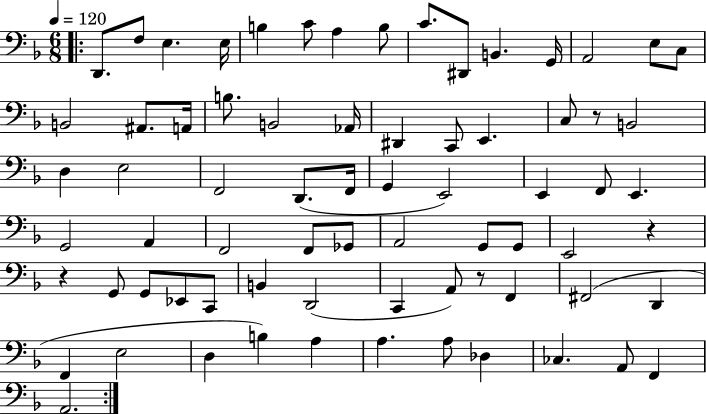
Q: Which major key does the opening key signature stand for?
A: F major